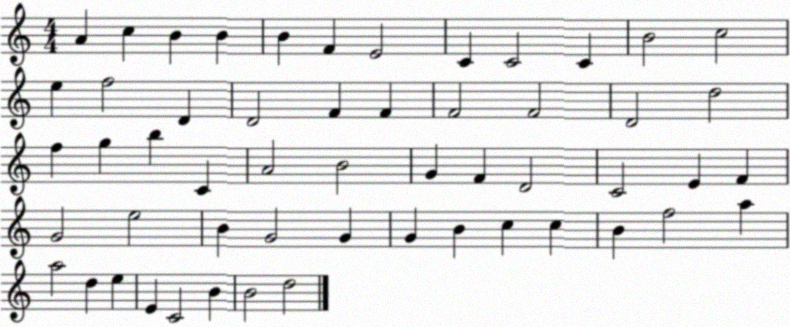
X:1
T:
M:4/4
L:1/8
K:C
A2 c2 B2 B2 | B2 F2 E4 | C2 C4 C2 | B4 c4 |
e2 f4 D2 | D4 F2 F2 | F4 F4 | D4 d4 |
f2 g2 b2 C2 | A4 B4 | G2 F2 D4 | C4 E2 F2 |
G4 e4 | B2 G4 G2 | G2 B2 c2 c2 | B2 f4 a2 |
a4 d2 e2 | E2 C4 B2 | B4 d4 |]